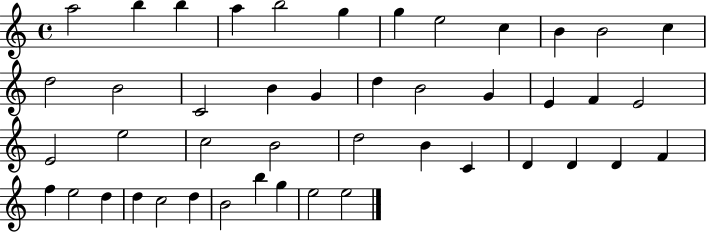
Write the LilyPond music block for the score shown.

{
  \clef treble
  \time 4/4
  \defaultTimeSignature
  \key c \major
  a''2 b''4 b''4 | a''4 b''2 g''4 | g''4 e''2 c''4 | b'4 b'2 c''4 | \break d''2 b'2 | c'2 b'4 g'4 | d''4 b'2 g'4 | e'4 f'4 e'2 | \break e'2 e''2 | c''2 b'2 | d''2 b'4 c'4 | d'4 d'4 d'4 f'4 | \break f''4 e''2 d''4 | d''4 c''2 d''4 | b'2 b''4 g''4 | e''2 e''2 | \break \bar "|."
}